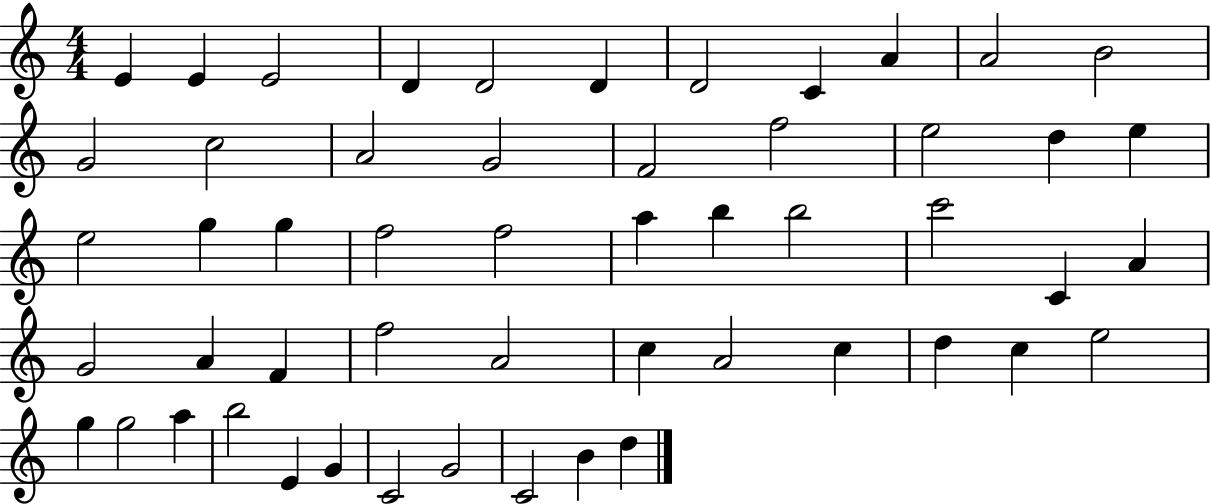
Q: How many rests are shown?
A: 0